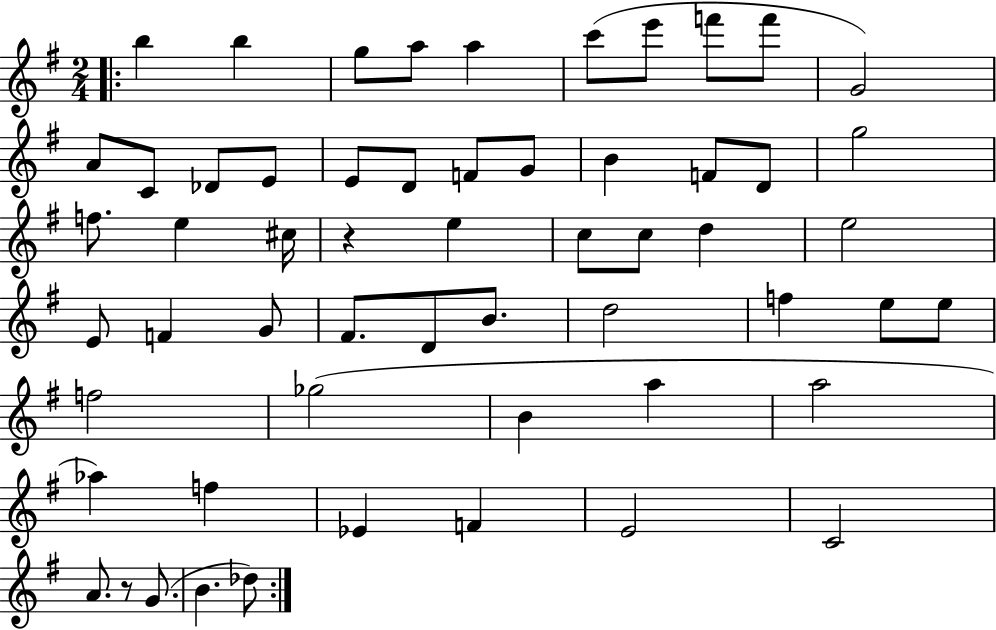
X:1
T:
M:2/4
L:1/8
K:G
|: b2 b2 | g a a2 | (c' e' =f' =f' | G4) |
A C _D E | E D =F G | B2 =F D | g4 |
=f3/2 e2 ^c/2 | z2 e2 | c c d2 | e4 |
E =F2 G | F3/2 D B3/2 | d4 | =f2 e e |
=f4 | (_g4 | B2 a2 | a4 |
_a2) =f2 | _E2 =F2 | E4 | C4 |
A3/2 z (G3/2 | B3 _d) :|